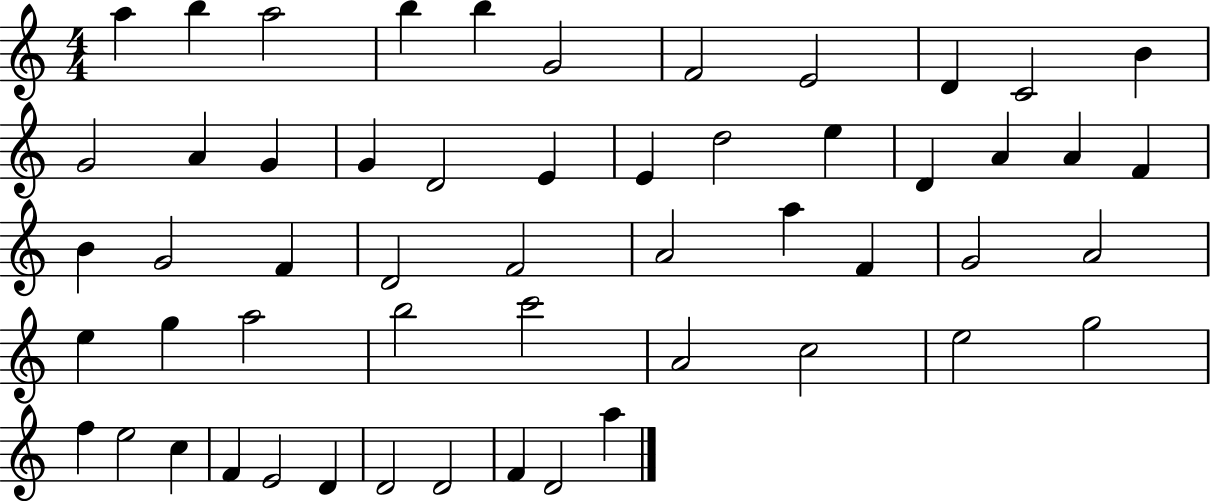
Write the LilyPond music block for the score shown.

{
  \clef treble
  \numericTimeSignature
  \time 4/4
  \key c \major
  a''4 b''4 a''2 | b''4 b''4 g'2 | f'2 e'2 | d'4 c'2 b'4 | \break g'2 a'4 g'4 | g'4 d'2 e'4 | e'4 d''2 e''4 | d'4 a'4 a'4 f'4 | \break b'4 g'2 f'4 | d'2 f'2 | a'2 a''4 f'4 | g'2 a'2 | \break e''4 g''4 a''2 | b''2 c'''2 | a'2 c''2 | e''2 g''2 | \break f''4 e''2 c''4 | f'4 e'2 d'4 | d'2 d'2 | f'4 d'2 a''4 | \break \bar "|."
}